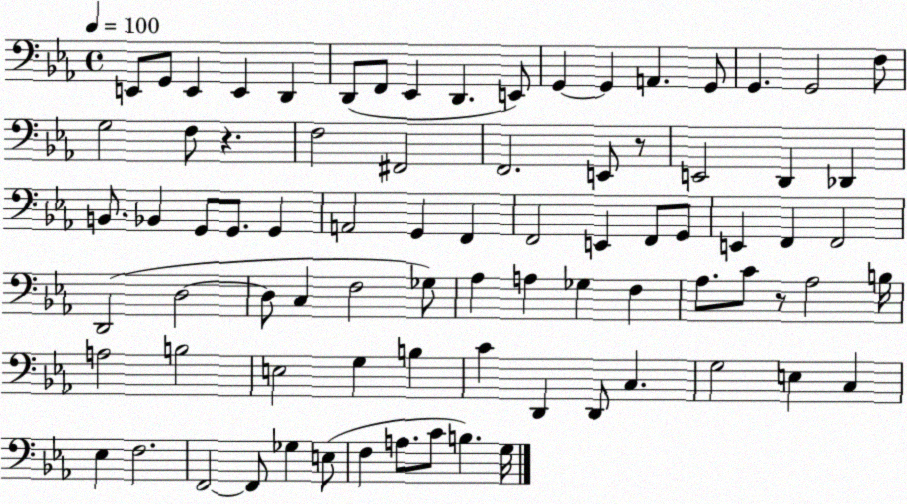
X:1
T:
M:C
L:1/8
Q:1/4=100
K:Eb clef=bass
=E,, G,, =E,,2 =E,,2 D,,2 | (D,, F,, E,,2 D,,3 =E,,) | G,,2- G,,2 =A,,3 G,, | G,,3 G,,4 F, |
G,4 F, z3 | F,4 ^F,,4 | F,,6 =E,, z | =E,,4 D,,2 _D,,2 |
=B,,3/2 _B,,2 G,, G,,3/2 G,,2 | =A,,4 G,,2 F,,2 | F,,4 =E,,2 F,, G,, | =E,,2 F,,2 F,,4 |
(D,,4 D,4- | D, C,2 F,4 _G,) | A,2 =A,2 _G,2 F,2 | A,3/2 C z A,4 =B,/2 |
=A,4 =B,4 | =E,4 G,2 =B,2 | C2 D,,2 D,, C,3 | G,4 =E,2 C,2 |
E,2 F,6 | F,,4- F,, _G,2 (=E, | F,2 =A,3/2 C =B,3) G,/2 |]